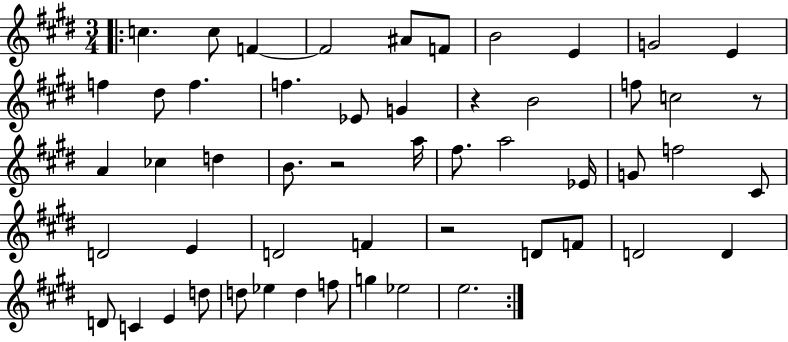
{
  \clef treble
  \numericTimeSignature
  \time 3/4
  \key e \major
  \repeat volta 2 { \bar ".|:" c''4. c''8 f'4~ | f'2 ais'8 f'8 | b'2 e'4 | g'2 e'4 | \break f''4 dis''8 f''4. | f''4. ees'8 g'4 | r4 b'2 | f''8 c''2 r8 | \break a'4 ces''4 d''4 | b'8. r2 a''16 | fis''8. a''2 ees'16 | g'8 f''2 cis'8 | \break d'2 e'4 | d'2 f'4 | r2 d'8 f'8 | d'2 d'4 | \break d'8 c'4 e'4 d''8 | d''8 ees''4 d''4 f''8 | g''4 ees''2 | e''2. | \break }
}